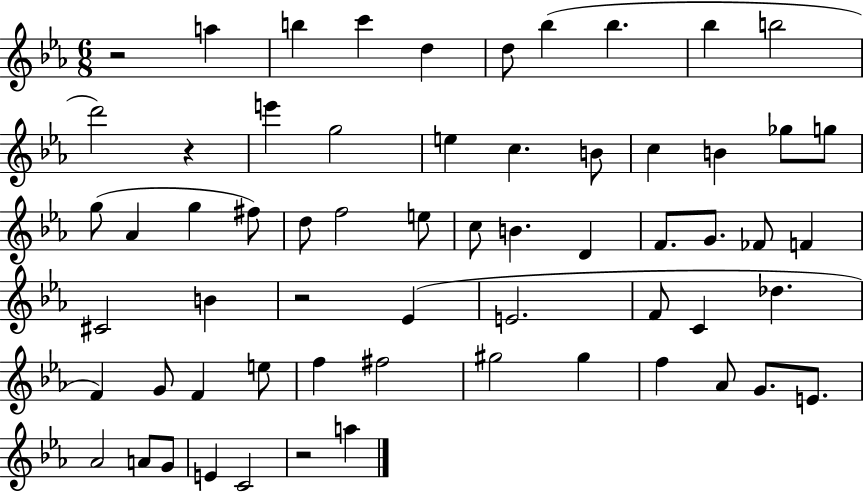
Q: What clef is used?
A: treble